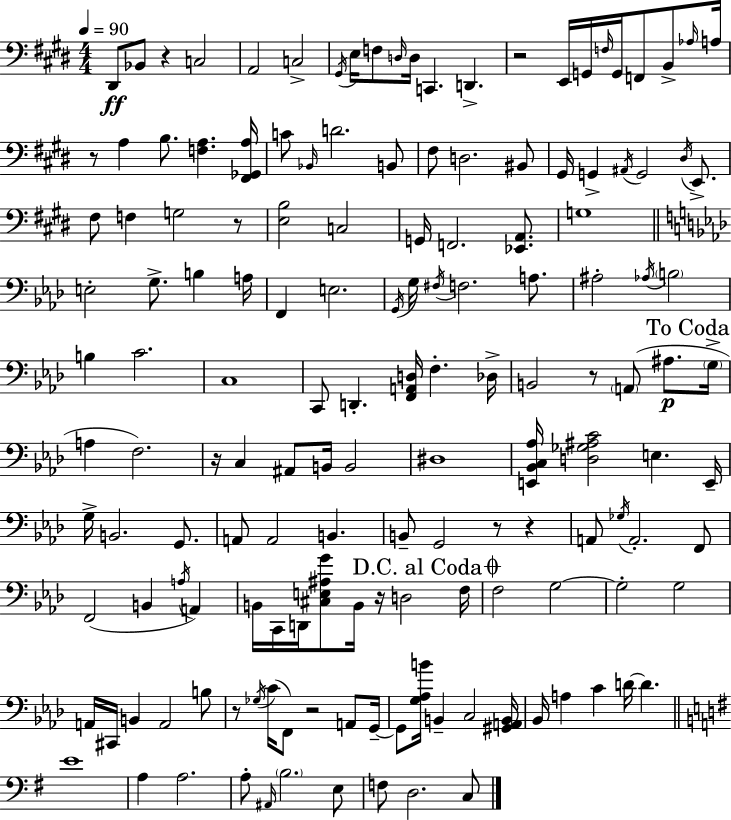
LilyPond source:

{
  \clef bass
  \numericTimeSignature
  \time 4/4
  \key e \major
  \tempo 4 = 90
  dis,8\ff bes,8 r4 c2 | a,2 c2-> | \acciaccatura { gis,16 } e16 f8 \grace { d16 } d16 c,4. d,4.-> | r2 e,16 g,16 \grace { f16 } g,16 f,8 b,8-> \grace { aes16 } a16 | \break r8 a4 b8. <f a>4. <fis, ges, a>16 | c'8 \grace { bes,16 } d'2. b,8 | fis8 d2. bis,8 | gis,16 g,4-> \acciaccatura { ais,16 } g,2 \acciaccatura { dis16 } e,8.-> | \break fis8 f4 g2 r8 | <e b>2 c2 | g,16 f,2. <ees, a,>8. | g1 | \break \bar "||" \break \key aes \major e2-. g8.-> b4 a16 | f,4 e2. | \acciaccatura { g,16 } g16 \acciaccatura { fis16 } f2. a8. | ais2-. \acciaccatura { aes16 } \parenthesize b2 | \break b4 c'2. | c1 | c,8 d,4.-. <f, a, d>16 f4.-. des16-> | b,2 r8 \parenthesize a,8( ais8.\p \parenthesize g16-> | \break \once \override Score.RehearsalMark.break-visibility = #begin-of-line-invisible \once \override Score.RehearsalMark.self-alignment-X = #RIGHT \mark "To Coda" a4 f2.) | r16 c4 ais,8 b,16 b,2 | dis1 | <e, bes, c aes>16 <d ges ais c'>2 e4. e,16-- | \break g16-> b,2. g,8. | a,8 a,2 b,4. | b,8-- g,2 r8 r4 | a,8 \acciaccatura { ges16 } a,2.-. f,8 | \break f,2( b,4 \acciaccatura { a16 }) a,4 | b,16 c,16 d,16 <cis e ais g'>8 b,16 r16 d2 f16 | \once \override Score.RehearsalMark.break-visibility = #begin-of-line-invisible \once \override Score.RehearsalMark.self-alignment-X = #RIGHT \mark "D.C. al Coda" <>^\markup { \musicglyph "scripts.coda" } f2 g2~ | g2-. g2 | \break a,16 cis,16 b,4 a,2 b8 | r8 \acciaccatura { ges16 }( c'16 f,8) r2 a,8 g,16--~ | g,8 <g aes b'>16 b,4-- c2 <gis, a, b,>16 | bes,16 a4 c'4 d'16~ d'4. | \break \bar "||" \break \key e \minor e'1 | a4 a2. | a8-. \grace { ais,16 } \parenthesize b2. e8 | f8 d2. c8 | \break \bar "|."
}